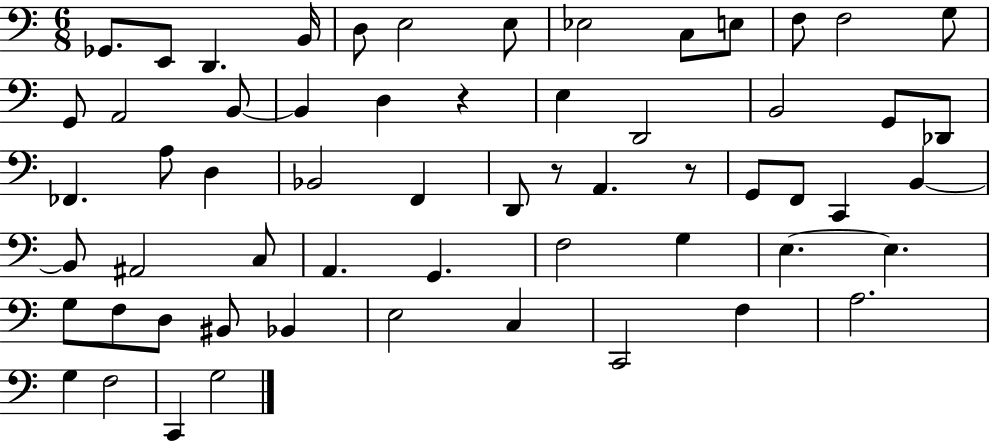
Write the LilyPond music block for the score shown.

{
  \clef bass
  \numericTimeSignature
  \time 6/8
  \key c \major
  ges,8. e,8 d,4. b,16 | d8 e2 e8 | ees2 c8 e8 | f8 f2 g8 | \break g,8 a,2 b,8~ | b,4 d4 r4 | e4 d,2 | b,2 g,8 des,8 | \break fes,4. a8 d4 | bes,2 f,4 | d,8 r8 a,4. r8 | g,8 f,8 c,4 b,4~ | \break b,8 ais,2 c8 | a,4. g,4. | f2 g4 | e4.~ e4. | \break g8 f8 d8 bis,8 bes,4 | e2 c4 | c,2 f4 | a2. | \break g4 f2 | c,4 g2 | \bar "|."
}